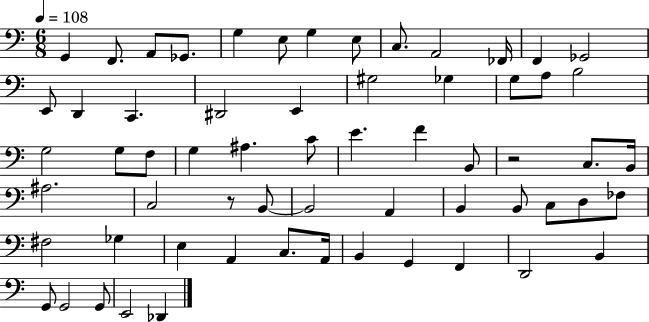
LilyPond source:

{
  \clef bass
  \numericTimeSignature
  \time 6/8
  \key c \major
  \tempo 4 = 108
  g,4 f,8. a,8 ges,8. | g4 e8 g4 e8 | c8. a,2 fes,16 | f,4 ges,2 | \break e,8 d,4 c,4. | dis,2 e,4 | gis2 ges4 | g8 a8 b2 | \break g2 g8 f8 | g4 ais4. c'8 | e'4. f'4 b,8 | r2 c8. b,16 | \break ais2. | c2 r8 b,8~ | b,2 a,4 | b,4 b,8 c8 d8 fes8 | \break fis2 ges4 | e4 a,4 c8. a,16 | b,4 g,4 f,4 | d,2 b,4 | \break g,8 g,2 g,8 | e,2 des,4 | \bar "|."
}